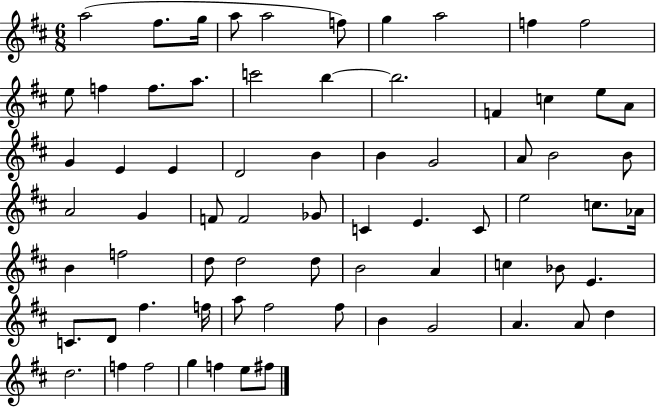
X:1
T:
M:6/8
L:1/8
K:D
(a4 f3/2 g/2 | a a4 =f) | g2 a4 | =f2 =f4 |
e =f2 =f3/2 a3/2 | =c'4 b2- | b6 | =F2 =c2 e A |
G2 E2 E2 | D4 B2 | B2 G4 | A B4 B |
A4 G2 | =F =F4 _G | =C2 E3 =C | e4 =c3/2 _A/2 |
B2 =f4 | d d4 d | B4 A2 | =c2 _B E3 |
=C3/2 D f3 =f/2 | a f4 f | B2 G4 | A3 A d2 |
d6 | =f2 =f4 | g2 =f2 e ^f |]